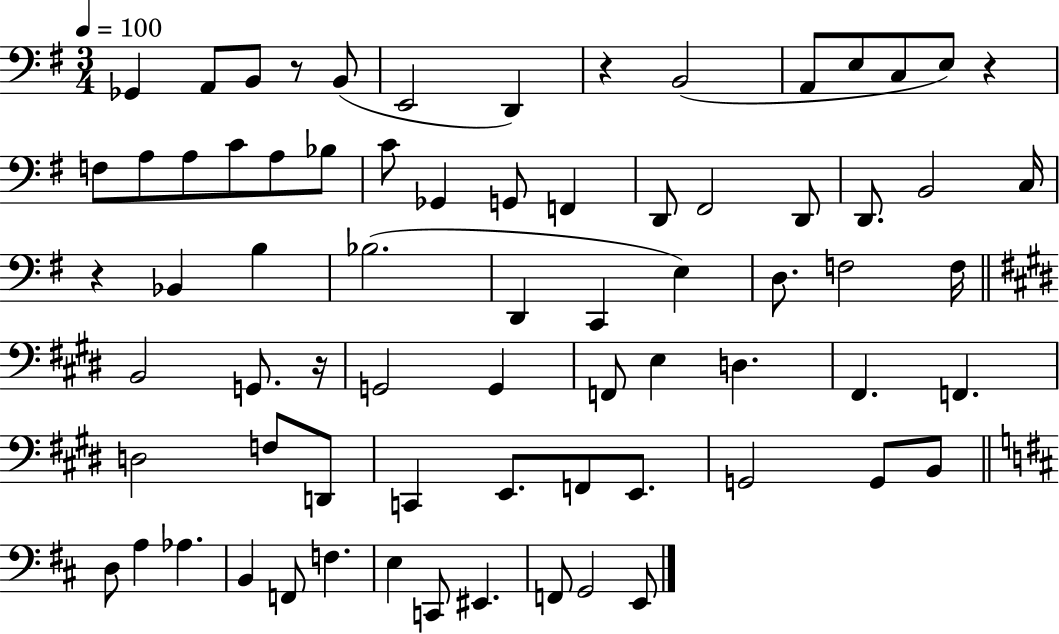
X:1
T:
M:3/4
L:1/8
Q:1/4=100
K:G clef=bass
_G,,2 A,, B,, z (B,, | E,,4 D,,2) | z2 (B,,4 | A,, E, C, E,) z2 |
=F, A, A, C A, _B, | C _G,,2 =G,, =F,,2 | D,, F,,4 D,, | D,,3/2 B,,4 C,/2 |
z2 _B,,2 =B,2 | (_B,6 | D,,2 C,,2 E,2) | D,3/2 =F,4 =F,/2 ||
K:E clef=bass
B,,4 =G,,3/2 z/2 | =G,,4 =G,,2 | =F,, E,2 =D,3 | F,,3 =F,,3 |
=D,4 =F, =D,, | =C,,2 E,,3/2 =F,, E,,3/2 | =G,,4 =G,, B,, ||
K:Bm clef=bass
D, A,2 _A,3 | B,,2 =F,, =F,3 | E,2 =C,, ^E,,3 | =F,, G,,4 E,, |]